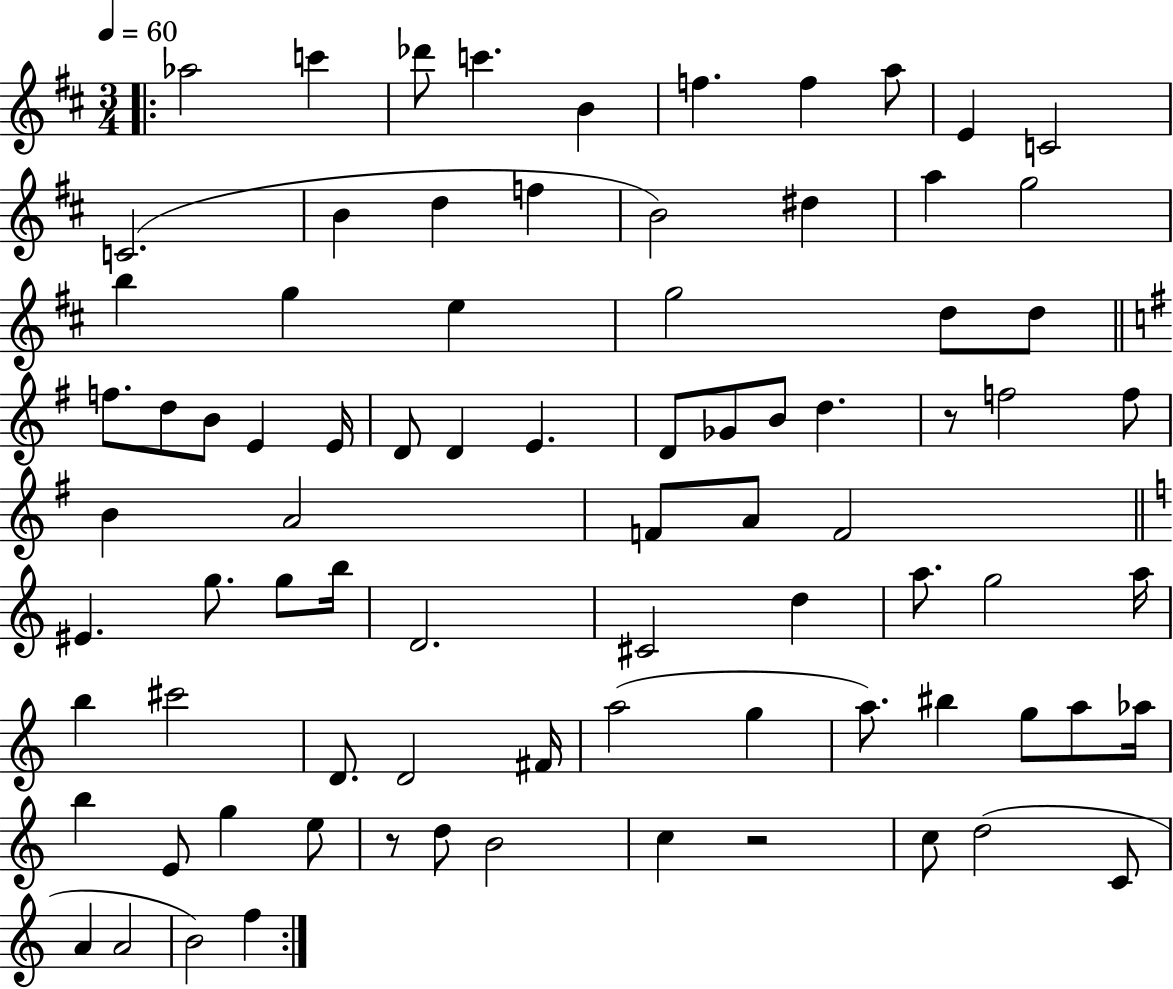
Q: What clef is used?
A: treble